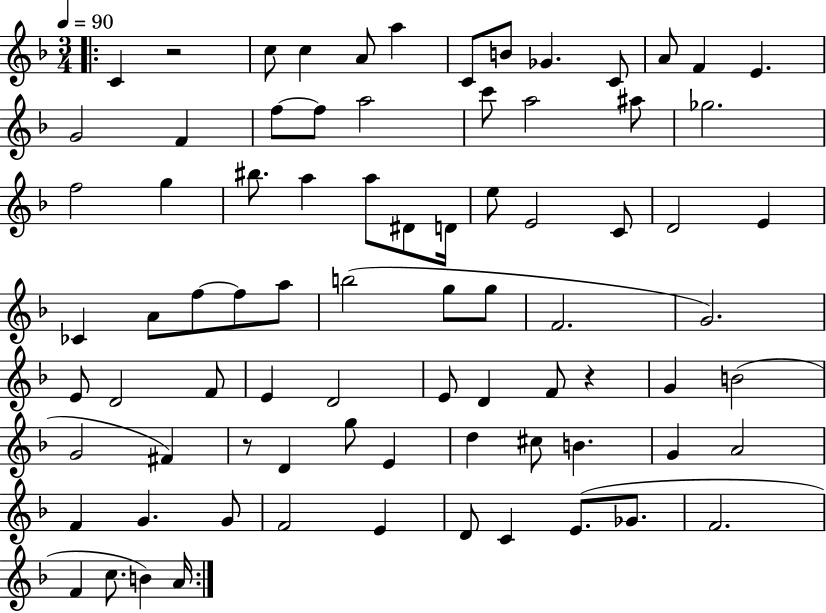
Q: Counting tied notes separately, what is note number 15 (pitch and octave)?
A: F5